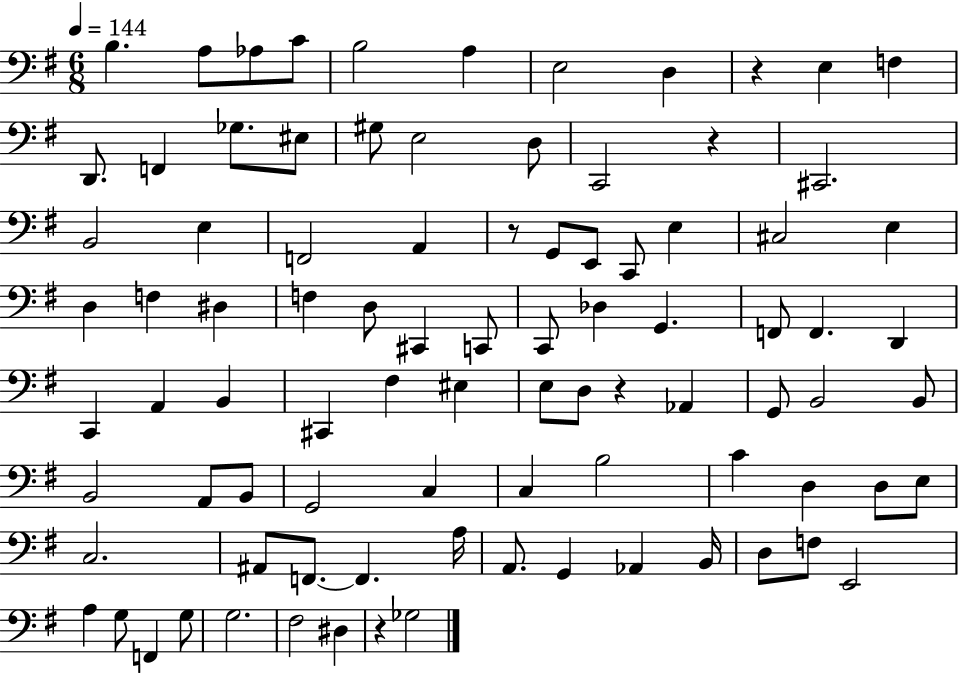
{
  \clef bass
  \numericTimeSignature
  \time 6/8
  \key g \major
  \tempo 4 = 144
  b4. a8 aes8 c'8 | b2 a4 | e2 d4 | r4 e4 f4 | \break d,8. f,4 ges8. eis8 | gis8 e2 d8 | c,2 r4 | cis,2. | \break b,2 e4 | f,2 a,4 | r8 g,8 e,8 c,8 e4 | cis2 e4 | \break d4 f4 dis4 | f4 d8 cis,4 c,8 | c,8 des4 g,4. | f,8 f,4. d,4 | \break c,4 a,4 b,4 | cis,4 fis4 eis4 | e8 d8 r4 aes,4 | g,8 b,2 b,8 | \break b,2 a,8 b,8 | g,2 c4 | c4 b2 | c'4 d4 d8 e8 | \break c2. | ais,8 f,8.~ f,4. a16 | a,8. g,4 aes,4 b,16 | d8 f8 e,2 | \break a4 g8 f,4 g8 | g2. | fis2 dis4 | r4 ges2 | \break \bar "|."
}